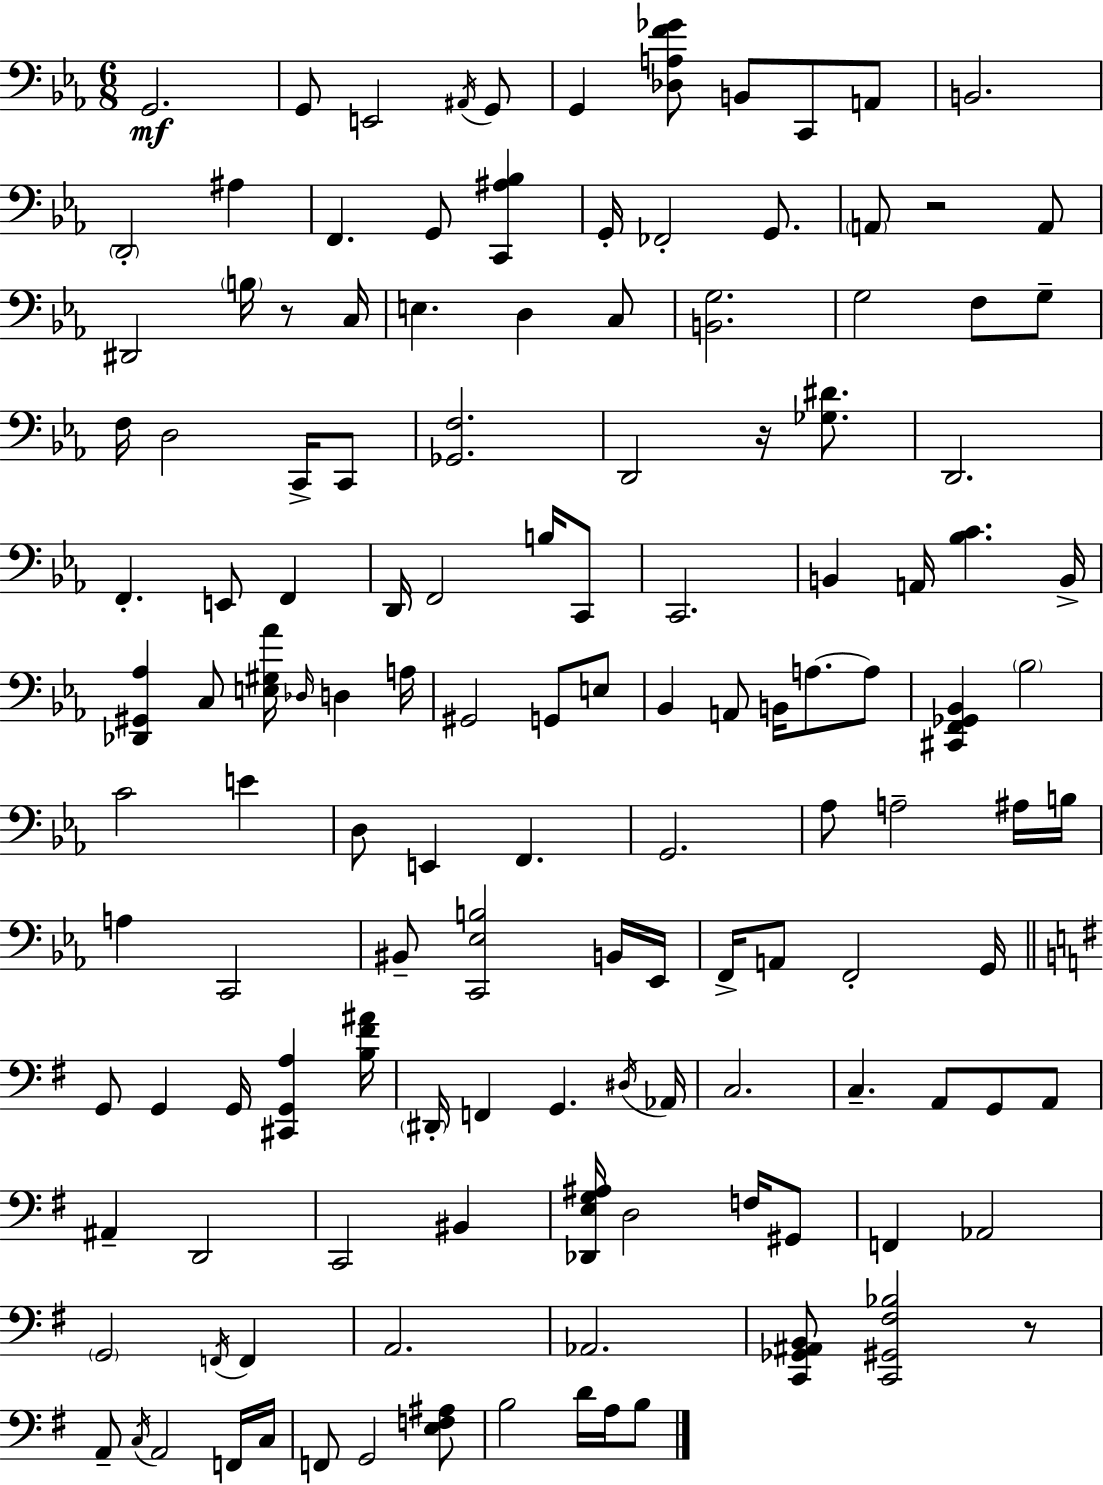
G2/h. G2/e E2/h {A#2/s} G2/e G2/q [Db3,A3,F4,Gb4]/e B2/e C2/e A2/e B2/h. D2/h A#3/q F2/q. G2/e [C2,A#3,Bb3]/q G2/s Fb2/h G2/e. A2/e R/h A2/e D#2/h B3/s R/e C3/s E3/q. D3/q C3/e [B2,G3]/h. G3/h F3/e G3/e F3/s D3/h C2/s C2/e [Gb2,F3]/h. D2/h R/s [Gb3,D#4]/e. D2/h. F2/q. E2/e F2/q D2/s F2/h B3/s C2/e C2/h. B2/q A2/s [Bb3,C4]/q. B2/s [Db2,G#2,Ab3]/q C3/e [E3,G#3,Ab4]/s {Db3/s} D3/q A3/s G#2/h G2/e E3/e Bb2/q A2/e B2/s A3/e. A3/e [C#2,F2,Gb2,Bb2]/q Bb3/h C4/h E4/q D3/e E2/q F2/q. G2/h. Ab3/e A3/h A#3/s B3/s A3/q C2/h B#2/e [C2,Eb3,B3]/h B2/s Eb2/s F2/s A2/e F2/h G2/s G2/e G2/q G2/s [C#2,G2,A3]/q [B3,F#4,A#4]/s D#2/s F2/q G2/q. {D#3/s} Ab2/s C3/h. C3/q. A2/e G2/e A2/e A#2/q D2/h C2/h B#2/q [Db2,E3,G3,A#3]/s D3/h F3/s G#2/e F2/q Ab2/h G2/h {F2/s} F2/q A2/h. Ab2/h. [C2,Gb2,A#2,B2]/e [C2,G#2,F#3,Bb3]/h R/e A2/e {C3/s} A2/h F2/s C3/s F2/e G2/h [E3,F3,A#3]/e B3/h D4/s A3/s B3/e